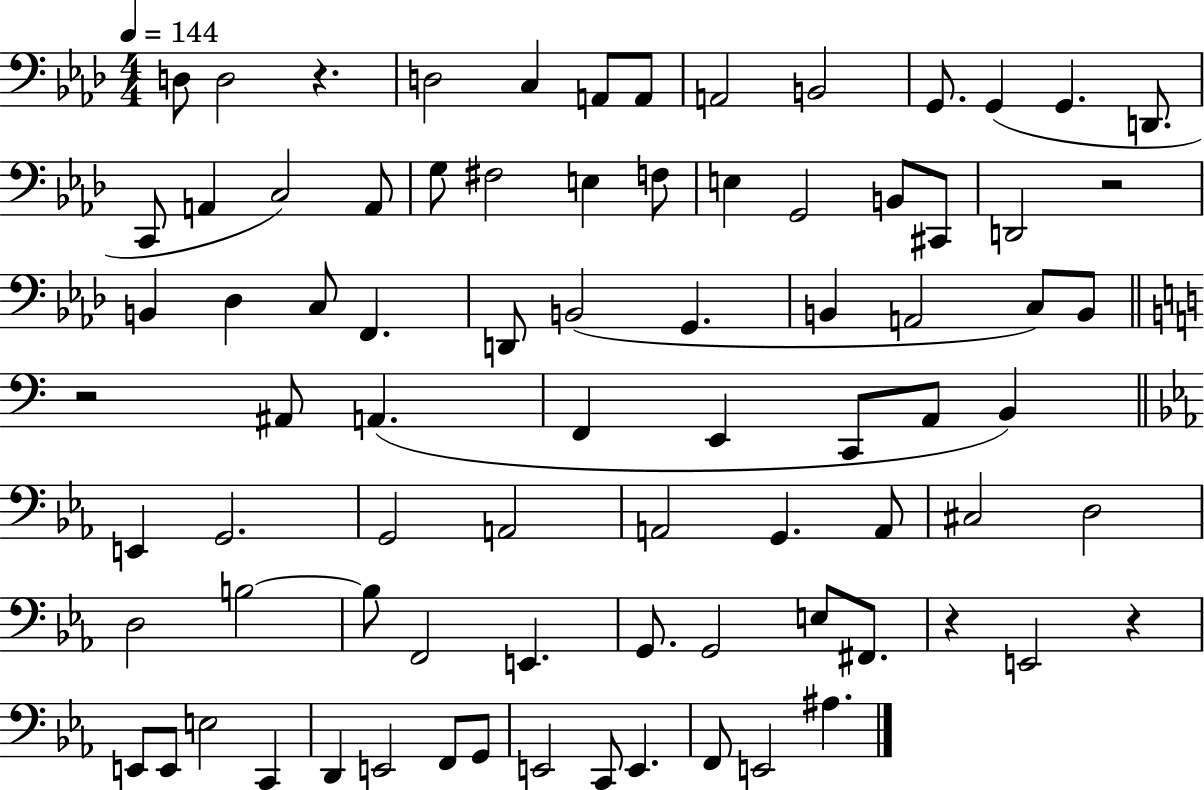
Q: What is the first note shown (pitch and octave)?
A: D3